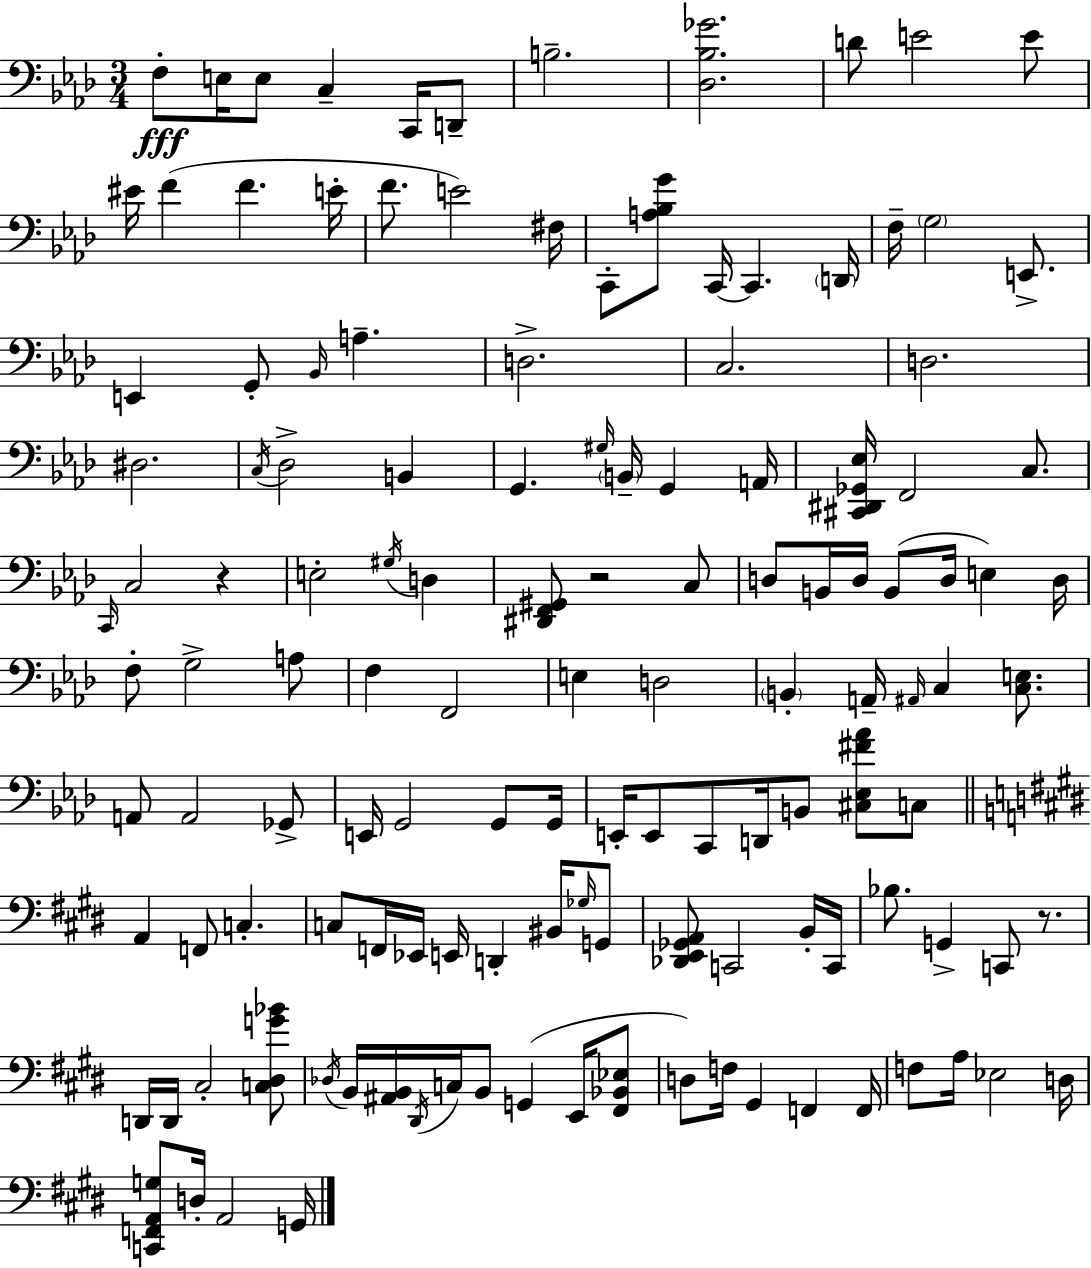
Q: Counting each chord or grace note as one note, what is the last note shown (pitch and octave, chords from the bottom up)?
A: G2